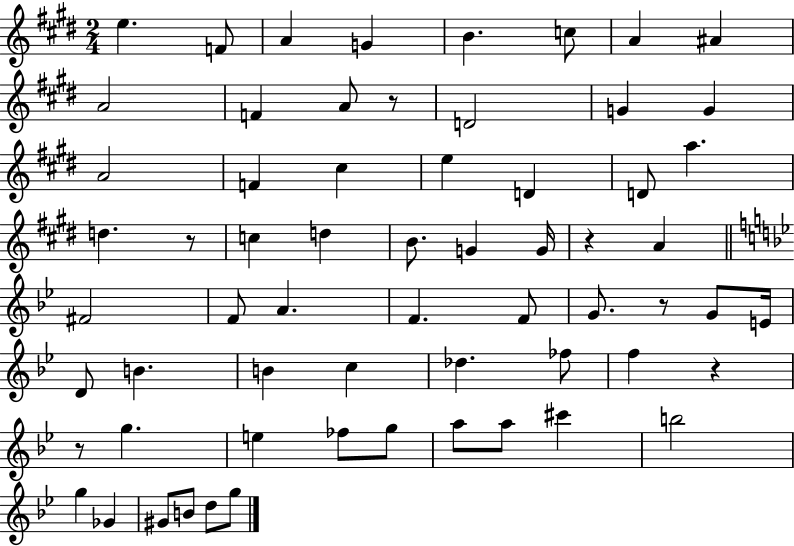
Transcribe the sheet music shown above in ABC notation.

X:1
T:
M:2/4
L:1/8
K:E
e3 =F | A2 =G2 | B3 =c | A2 ^A2 |
A4 | =F2 A z | =D4 | =G2 =G2 |
A4 | =F2 c2 | e2 =D2 | =D a3 |
=d3 z | =c2 =d2 | B3/2 =G2 =G/2 | z2 A2 ||
K:Bb
^F4 | F A3 | F3 F | G3/2 z G =E/2 |
D =B3 | =B2 c2 | _d3 _f | f2 z2 |
z g3 | =e2 _f g | a a ^c'2 | =b4 |
g2 _G2 | ^G =B d =g |]